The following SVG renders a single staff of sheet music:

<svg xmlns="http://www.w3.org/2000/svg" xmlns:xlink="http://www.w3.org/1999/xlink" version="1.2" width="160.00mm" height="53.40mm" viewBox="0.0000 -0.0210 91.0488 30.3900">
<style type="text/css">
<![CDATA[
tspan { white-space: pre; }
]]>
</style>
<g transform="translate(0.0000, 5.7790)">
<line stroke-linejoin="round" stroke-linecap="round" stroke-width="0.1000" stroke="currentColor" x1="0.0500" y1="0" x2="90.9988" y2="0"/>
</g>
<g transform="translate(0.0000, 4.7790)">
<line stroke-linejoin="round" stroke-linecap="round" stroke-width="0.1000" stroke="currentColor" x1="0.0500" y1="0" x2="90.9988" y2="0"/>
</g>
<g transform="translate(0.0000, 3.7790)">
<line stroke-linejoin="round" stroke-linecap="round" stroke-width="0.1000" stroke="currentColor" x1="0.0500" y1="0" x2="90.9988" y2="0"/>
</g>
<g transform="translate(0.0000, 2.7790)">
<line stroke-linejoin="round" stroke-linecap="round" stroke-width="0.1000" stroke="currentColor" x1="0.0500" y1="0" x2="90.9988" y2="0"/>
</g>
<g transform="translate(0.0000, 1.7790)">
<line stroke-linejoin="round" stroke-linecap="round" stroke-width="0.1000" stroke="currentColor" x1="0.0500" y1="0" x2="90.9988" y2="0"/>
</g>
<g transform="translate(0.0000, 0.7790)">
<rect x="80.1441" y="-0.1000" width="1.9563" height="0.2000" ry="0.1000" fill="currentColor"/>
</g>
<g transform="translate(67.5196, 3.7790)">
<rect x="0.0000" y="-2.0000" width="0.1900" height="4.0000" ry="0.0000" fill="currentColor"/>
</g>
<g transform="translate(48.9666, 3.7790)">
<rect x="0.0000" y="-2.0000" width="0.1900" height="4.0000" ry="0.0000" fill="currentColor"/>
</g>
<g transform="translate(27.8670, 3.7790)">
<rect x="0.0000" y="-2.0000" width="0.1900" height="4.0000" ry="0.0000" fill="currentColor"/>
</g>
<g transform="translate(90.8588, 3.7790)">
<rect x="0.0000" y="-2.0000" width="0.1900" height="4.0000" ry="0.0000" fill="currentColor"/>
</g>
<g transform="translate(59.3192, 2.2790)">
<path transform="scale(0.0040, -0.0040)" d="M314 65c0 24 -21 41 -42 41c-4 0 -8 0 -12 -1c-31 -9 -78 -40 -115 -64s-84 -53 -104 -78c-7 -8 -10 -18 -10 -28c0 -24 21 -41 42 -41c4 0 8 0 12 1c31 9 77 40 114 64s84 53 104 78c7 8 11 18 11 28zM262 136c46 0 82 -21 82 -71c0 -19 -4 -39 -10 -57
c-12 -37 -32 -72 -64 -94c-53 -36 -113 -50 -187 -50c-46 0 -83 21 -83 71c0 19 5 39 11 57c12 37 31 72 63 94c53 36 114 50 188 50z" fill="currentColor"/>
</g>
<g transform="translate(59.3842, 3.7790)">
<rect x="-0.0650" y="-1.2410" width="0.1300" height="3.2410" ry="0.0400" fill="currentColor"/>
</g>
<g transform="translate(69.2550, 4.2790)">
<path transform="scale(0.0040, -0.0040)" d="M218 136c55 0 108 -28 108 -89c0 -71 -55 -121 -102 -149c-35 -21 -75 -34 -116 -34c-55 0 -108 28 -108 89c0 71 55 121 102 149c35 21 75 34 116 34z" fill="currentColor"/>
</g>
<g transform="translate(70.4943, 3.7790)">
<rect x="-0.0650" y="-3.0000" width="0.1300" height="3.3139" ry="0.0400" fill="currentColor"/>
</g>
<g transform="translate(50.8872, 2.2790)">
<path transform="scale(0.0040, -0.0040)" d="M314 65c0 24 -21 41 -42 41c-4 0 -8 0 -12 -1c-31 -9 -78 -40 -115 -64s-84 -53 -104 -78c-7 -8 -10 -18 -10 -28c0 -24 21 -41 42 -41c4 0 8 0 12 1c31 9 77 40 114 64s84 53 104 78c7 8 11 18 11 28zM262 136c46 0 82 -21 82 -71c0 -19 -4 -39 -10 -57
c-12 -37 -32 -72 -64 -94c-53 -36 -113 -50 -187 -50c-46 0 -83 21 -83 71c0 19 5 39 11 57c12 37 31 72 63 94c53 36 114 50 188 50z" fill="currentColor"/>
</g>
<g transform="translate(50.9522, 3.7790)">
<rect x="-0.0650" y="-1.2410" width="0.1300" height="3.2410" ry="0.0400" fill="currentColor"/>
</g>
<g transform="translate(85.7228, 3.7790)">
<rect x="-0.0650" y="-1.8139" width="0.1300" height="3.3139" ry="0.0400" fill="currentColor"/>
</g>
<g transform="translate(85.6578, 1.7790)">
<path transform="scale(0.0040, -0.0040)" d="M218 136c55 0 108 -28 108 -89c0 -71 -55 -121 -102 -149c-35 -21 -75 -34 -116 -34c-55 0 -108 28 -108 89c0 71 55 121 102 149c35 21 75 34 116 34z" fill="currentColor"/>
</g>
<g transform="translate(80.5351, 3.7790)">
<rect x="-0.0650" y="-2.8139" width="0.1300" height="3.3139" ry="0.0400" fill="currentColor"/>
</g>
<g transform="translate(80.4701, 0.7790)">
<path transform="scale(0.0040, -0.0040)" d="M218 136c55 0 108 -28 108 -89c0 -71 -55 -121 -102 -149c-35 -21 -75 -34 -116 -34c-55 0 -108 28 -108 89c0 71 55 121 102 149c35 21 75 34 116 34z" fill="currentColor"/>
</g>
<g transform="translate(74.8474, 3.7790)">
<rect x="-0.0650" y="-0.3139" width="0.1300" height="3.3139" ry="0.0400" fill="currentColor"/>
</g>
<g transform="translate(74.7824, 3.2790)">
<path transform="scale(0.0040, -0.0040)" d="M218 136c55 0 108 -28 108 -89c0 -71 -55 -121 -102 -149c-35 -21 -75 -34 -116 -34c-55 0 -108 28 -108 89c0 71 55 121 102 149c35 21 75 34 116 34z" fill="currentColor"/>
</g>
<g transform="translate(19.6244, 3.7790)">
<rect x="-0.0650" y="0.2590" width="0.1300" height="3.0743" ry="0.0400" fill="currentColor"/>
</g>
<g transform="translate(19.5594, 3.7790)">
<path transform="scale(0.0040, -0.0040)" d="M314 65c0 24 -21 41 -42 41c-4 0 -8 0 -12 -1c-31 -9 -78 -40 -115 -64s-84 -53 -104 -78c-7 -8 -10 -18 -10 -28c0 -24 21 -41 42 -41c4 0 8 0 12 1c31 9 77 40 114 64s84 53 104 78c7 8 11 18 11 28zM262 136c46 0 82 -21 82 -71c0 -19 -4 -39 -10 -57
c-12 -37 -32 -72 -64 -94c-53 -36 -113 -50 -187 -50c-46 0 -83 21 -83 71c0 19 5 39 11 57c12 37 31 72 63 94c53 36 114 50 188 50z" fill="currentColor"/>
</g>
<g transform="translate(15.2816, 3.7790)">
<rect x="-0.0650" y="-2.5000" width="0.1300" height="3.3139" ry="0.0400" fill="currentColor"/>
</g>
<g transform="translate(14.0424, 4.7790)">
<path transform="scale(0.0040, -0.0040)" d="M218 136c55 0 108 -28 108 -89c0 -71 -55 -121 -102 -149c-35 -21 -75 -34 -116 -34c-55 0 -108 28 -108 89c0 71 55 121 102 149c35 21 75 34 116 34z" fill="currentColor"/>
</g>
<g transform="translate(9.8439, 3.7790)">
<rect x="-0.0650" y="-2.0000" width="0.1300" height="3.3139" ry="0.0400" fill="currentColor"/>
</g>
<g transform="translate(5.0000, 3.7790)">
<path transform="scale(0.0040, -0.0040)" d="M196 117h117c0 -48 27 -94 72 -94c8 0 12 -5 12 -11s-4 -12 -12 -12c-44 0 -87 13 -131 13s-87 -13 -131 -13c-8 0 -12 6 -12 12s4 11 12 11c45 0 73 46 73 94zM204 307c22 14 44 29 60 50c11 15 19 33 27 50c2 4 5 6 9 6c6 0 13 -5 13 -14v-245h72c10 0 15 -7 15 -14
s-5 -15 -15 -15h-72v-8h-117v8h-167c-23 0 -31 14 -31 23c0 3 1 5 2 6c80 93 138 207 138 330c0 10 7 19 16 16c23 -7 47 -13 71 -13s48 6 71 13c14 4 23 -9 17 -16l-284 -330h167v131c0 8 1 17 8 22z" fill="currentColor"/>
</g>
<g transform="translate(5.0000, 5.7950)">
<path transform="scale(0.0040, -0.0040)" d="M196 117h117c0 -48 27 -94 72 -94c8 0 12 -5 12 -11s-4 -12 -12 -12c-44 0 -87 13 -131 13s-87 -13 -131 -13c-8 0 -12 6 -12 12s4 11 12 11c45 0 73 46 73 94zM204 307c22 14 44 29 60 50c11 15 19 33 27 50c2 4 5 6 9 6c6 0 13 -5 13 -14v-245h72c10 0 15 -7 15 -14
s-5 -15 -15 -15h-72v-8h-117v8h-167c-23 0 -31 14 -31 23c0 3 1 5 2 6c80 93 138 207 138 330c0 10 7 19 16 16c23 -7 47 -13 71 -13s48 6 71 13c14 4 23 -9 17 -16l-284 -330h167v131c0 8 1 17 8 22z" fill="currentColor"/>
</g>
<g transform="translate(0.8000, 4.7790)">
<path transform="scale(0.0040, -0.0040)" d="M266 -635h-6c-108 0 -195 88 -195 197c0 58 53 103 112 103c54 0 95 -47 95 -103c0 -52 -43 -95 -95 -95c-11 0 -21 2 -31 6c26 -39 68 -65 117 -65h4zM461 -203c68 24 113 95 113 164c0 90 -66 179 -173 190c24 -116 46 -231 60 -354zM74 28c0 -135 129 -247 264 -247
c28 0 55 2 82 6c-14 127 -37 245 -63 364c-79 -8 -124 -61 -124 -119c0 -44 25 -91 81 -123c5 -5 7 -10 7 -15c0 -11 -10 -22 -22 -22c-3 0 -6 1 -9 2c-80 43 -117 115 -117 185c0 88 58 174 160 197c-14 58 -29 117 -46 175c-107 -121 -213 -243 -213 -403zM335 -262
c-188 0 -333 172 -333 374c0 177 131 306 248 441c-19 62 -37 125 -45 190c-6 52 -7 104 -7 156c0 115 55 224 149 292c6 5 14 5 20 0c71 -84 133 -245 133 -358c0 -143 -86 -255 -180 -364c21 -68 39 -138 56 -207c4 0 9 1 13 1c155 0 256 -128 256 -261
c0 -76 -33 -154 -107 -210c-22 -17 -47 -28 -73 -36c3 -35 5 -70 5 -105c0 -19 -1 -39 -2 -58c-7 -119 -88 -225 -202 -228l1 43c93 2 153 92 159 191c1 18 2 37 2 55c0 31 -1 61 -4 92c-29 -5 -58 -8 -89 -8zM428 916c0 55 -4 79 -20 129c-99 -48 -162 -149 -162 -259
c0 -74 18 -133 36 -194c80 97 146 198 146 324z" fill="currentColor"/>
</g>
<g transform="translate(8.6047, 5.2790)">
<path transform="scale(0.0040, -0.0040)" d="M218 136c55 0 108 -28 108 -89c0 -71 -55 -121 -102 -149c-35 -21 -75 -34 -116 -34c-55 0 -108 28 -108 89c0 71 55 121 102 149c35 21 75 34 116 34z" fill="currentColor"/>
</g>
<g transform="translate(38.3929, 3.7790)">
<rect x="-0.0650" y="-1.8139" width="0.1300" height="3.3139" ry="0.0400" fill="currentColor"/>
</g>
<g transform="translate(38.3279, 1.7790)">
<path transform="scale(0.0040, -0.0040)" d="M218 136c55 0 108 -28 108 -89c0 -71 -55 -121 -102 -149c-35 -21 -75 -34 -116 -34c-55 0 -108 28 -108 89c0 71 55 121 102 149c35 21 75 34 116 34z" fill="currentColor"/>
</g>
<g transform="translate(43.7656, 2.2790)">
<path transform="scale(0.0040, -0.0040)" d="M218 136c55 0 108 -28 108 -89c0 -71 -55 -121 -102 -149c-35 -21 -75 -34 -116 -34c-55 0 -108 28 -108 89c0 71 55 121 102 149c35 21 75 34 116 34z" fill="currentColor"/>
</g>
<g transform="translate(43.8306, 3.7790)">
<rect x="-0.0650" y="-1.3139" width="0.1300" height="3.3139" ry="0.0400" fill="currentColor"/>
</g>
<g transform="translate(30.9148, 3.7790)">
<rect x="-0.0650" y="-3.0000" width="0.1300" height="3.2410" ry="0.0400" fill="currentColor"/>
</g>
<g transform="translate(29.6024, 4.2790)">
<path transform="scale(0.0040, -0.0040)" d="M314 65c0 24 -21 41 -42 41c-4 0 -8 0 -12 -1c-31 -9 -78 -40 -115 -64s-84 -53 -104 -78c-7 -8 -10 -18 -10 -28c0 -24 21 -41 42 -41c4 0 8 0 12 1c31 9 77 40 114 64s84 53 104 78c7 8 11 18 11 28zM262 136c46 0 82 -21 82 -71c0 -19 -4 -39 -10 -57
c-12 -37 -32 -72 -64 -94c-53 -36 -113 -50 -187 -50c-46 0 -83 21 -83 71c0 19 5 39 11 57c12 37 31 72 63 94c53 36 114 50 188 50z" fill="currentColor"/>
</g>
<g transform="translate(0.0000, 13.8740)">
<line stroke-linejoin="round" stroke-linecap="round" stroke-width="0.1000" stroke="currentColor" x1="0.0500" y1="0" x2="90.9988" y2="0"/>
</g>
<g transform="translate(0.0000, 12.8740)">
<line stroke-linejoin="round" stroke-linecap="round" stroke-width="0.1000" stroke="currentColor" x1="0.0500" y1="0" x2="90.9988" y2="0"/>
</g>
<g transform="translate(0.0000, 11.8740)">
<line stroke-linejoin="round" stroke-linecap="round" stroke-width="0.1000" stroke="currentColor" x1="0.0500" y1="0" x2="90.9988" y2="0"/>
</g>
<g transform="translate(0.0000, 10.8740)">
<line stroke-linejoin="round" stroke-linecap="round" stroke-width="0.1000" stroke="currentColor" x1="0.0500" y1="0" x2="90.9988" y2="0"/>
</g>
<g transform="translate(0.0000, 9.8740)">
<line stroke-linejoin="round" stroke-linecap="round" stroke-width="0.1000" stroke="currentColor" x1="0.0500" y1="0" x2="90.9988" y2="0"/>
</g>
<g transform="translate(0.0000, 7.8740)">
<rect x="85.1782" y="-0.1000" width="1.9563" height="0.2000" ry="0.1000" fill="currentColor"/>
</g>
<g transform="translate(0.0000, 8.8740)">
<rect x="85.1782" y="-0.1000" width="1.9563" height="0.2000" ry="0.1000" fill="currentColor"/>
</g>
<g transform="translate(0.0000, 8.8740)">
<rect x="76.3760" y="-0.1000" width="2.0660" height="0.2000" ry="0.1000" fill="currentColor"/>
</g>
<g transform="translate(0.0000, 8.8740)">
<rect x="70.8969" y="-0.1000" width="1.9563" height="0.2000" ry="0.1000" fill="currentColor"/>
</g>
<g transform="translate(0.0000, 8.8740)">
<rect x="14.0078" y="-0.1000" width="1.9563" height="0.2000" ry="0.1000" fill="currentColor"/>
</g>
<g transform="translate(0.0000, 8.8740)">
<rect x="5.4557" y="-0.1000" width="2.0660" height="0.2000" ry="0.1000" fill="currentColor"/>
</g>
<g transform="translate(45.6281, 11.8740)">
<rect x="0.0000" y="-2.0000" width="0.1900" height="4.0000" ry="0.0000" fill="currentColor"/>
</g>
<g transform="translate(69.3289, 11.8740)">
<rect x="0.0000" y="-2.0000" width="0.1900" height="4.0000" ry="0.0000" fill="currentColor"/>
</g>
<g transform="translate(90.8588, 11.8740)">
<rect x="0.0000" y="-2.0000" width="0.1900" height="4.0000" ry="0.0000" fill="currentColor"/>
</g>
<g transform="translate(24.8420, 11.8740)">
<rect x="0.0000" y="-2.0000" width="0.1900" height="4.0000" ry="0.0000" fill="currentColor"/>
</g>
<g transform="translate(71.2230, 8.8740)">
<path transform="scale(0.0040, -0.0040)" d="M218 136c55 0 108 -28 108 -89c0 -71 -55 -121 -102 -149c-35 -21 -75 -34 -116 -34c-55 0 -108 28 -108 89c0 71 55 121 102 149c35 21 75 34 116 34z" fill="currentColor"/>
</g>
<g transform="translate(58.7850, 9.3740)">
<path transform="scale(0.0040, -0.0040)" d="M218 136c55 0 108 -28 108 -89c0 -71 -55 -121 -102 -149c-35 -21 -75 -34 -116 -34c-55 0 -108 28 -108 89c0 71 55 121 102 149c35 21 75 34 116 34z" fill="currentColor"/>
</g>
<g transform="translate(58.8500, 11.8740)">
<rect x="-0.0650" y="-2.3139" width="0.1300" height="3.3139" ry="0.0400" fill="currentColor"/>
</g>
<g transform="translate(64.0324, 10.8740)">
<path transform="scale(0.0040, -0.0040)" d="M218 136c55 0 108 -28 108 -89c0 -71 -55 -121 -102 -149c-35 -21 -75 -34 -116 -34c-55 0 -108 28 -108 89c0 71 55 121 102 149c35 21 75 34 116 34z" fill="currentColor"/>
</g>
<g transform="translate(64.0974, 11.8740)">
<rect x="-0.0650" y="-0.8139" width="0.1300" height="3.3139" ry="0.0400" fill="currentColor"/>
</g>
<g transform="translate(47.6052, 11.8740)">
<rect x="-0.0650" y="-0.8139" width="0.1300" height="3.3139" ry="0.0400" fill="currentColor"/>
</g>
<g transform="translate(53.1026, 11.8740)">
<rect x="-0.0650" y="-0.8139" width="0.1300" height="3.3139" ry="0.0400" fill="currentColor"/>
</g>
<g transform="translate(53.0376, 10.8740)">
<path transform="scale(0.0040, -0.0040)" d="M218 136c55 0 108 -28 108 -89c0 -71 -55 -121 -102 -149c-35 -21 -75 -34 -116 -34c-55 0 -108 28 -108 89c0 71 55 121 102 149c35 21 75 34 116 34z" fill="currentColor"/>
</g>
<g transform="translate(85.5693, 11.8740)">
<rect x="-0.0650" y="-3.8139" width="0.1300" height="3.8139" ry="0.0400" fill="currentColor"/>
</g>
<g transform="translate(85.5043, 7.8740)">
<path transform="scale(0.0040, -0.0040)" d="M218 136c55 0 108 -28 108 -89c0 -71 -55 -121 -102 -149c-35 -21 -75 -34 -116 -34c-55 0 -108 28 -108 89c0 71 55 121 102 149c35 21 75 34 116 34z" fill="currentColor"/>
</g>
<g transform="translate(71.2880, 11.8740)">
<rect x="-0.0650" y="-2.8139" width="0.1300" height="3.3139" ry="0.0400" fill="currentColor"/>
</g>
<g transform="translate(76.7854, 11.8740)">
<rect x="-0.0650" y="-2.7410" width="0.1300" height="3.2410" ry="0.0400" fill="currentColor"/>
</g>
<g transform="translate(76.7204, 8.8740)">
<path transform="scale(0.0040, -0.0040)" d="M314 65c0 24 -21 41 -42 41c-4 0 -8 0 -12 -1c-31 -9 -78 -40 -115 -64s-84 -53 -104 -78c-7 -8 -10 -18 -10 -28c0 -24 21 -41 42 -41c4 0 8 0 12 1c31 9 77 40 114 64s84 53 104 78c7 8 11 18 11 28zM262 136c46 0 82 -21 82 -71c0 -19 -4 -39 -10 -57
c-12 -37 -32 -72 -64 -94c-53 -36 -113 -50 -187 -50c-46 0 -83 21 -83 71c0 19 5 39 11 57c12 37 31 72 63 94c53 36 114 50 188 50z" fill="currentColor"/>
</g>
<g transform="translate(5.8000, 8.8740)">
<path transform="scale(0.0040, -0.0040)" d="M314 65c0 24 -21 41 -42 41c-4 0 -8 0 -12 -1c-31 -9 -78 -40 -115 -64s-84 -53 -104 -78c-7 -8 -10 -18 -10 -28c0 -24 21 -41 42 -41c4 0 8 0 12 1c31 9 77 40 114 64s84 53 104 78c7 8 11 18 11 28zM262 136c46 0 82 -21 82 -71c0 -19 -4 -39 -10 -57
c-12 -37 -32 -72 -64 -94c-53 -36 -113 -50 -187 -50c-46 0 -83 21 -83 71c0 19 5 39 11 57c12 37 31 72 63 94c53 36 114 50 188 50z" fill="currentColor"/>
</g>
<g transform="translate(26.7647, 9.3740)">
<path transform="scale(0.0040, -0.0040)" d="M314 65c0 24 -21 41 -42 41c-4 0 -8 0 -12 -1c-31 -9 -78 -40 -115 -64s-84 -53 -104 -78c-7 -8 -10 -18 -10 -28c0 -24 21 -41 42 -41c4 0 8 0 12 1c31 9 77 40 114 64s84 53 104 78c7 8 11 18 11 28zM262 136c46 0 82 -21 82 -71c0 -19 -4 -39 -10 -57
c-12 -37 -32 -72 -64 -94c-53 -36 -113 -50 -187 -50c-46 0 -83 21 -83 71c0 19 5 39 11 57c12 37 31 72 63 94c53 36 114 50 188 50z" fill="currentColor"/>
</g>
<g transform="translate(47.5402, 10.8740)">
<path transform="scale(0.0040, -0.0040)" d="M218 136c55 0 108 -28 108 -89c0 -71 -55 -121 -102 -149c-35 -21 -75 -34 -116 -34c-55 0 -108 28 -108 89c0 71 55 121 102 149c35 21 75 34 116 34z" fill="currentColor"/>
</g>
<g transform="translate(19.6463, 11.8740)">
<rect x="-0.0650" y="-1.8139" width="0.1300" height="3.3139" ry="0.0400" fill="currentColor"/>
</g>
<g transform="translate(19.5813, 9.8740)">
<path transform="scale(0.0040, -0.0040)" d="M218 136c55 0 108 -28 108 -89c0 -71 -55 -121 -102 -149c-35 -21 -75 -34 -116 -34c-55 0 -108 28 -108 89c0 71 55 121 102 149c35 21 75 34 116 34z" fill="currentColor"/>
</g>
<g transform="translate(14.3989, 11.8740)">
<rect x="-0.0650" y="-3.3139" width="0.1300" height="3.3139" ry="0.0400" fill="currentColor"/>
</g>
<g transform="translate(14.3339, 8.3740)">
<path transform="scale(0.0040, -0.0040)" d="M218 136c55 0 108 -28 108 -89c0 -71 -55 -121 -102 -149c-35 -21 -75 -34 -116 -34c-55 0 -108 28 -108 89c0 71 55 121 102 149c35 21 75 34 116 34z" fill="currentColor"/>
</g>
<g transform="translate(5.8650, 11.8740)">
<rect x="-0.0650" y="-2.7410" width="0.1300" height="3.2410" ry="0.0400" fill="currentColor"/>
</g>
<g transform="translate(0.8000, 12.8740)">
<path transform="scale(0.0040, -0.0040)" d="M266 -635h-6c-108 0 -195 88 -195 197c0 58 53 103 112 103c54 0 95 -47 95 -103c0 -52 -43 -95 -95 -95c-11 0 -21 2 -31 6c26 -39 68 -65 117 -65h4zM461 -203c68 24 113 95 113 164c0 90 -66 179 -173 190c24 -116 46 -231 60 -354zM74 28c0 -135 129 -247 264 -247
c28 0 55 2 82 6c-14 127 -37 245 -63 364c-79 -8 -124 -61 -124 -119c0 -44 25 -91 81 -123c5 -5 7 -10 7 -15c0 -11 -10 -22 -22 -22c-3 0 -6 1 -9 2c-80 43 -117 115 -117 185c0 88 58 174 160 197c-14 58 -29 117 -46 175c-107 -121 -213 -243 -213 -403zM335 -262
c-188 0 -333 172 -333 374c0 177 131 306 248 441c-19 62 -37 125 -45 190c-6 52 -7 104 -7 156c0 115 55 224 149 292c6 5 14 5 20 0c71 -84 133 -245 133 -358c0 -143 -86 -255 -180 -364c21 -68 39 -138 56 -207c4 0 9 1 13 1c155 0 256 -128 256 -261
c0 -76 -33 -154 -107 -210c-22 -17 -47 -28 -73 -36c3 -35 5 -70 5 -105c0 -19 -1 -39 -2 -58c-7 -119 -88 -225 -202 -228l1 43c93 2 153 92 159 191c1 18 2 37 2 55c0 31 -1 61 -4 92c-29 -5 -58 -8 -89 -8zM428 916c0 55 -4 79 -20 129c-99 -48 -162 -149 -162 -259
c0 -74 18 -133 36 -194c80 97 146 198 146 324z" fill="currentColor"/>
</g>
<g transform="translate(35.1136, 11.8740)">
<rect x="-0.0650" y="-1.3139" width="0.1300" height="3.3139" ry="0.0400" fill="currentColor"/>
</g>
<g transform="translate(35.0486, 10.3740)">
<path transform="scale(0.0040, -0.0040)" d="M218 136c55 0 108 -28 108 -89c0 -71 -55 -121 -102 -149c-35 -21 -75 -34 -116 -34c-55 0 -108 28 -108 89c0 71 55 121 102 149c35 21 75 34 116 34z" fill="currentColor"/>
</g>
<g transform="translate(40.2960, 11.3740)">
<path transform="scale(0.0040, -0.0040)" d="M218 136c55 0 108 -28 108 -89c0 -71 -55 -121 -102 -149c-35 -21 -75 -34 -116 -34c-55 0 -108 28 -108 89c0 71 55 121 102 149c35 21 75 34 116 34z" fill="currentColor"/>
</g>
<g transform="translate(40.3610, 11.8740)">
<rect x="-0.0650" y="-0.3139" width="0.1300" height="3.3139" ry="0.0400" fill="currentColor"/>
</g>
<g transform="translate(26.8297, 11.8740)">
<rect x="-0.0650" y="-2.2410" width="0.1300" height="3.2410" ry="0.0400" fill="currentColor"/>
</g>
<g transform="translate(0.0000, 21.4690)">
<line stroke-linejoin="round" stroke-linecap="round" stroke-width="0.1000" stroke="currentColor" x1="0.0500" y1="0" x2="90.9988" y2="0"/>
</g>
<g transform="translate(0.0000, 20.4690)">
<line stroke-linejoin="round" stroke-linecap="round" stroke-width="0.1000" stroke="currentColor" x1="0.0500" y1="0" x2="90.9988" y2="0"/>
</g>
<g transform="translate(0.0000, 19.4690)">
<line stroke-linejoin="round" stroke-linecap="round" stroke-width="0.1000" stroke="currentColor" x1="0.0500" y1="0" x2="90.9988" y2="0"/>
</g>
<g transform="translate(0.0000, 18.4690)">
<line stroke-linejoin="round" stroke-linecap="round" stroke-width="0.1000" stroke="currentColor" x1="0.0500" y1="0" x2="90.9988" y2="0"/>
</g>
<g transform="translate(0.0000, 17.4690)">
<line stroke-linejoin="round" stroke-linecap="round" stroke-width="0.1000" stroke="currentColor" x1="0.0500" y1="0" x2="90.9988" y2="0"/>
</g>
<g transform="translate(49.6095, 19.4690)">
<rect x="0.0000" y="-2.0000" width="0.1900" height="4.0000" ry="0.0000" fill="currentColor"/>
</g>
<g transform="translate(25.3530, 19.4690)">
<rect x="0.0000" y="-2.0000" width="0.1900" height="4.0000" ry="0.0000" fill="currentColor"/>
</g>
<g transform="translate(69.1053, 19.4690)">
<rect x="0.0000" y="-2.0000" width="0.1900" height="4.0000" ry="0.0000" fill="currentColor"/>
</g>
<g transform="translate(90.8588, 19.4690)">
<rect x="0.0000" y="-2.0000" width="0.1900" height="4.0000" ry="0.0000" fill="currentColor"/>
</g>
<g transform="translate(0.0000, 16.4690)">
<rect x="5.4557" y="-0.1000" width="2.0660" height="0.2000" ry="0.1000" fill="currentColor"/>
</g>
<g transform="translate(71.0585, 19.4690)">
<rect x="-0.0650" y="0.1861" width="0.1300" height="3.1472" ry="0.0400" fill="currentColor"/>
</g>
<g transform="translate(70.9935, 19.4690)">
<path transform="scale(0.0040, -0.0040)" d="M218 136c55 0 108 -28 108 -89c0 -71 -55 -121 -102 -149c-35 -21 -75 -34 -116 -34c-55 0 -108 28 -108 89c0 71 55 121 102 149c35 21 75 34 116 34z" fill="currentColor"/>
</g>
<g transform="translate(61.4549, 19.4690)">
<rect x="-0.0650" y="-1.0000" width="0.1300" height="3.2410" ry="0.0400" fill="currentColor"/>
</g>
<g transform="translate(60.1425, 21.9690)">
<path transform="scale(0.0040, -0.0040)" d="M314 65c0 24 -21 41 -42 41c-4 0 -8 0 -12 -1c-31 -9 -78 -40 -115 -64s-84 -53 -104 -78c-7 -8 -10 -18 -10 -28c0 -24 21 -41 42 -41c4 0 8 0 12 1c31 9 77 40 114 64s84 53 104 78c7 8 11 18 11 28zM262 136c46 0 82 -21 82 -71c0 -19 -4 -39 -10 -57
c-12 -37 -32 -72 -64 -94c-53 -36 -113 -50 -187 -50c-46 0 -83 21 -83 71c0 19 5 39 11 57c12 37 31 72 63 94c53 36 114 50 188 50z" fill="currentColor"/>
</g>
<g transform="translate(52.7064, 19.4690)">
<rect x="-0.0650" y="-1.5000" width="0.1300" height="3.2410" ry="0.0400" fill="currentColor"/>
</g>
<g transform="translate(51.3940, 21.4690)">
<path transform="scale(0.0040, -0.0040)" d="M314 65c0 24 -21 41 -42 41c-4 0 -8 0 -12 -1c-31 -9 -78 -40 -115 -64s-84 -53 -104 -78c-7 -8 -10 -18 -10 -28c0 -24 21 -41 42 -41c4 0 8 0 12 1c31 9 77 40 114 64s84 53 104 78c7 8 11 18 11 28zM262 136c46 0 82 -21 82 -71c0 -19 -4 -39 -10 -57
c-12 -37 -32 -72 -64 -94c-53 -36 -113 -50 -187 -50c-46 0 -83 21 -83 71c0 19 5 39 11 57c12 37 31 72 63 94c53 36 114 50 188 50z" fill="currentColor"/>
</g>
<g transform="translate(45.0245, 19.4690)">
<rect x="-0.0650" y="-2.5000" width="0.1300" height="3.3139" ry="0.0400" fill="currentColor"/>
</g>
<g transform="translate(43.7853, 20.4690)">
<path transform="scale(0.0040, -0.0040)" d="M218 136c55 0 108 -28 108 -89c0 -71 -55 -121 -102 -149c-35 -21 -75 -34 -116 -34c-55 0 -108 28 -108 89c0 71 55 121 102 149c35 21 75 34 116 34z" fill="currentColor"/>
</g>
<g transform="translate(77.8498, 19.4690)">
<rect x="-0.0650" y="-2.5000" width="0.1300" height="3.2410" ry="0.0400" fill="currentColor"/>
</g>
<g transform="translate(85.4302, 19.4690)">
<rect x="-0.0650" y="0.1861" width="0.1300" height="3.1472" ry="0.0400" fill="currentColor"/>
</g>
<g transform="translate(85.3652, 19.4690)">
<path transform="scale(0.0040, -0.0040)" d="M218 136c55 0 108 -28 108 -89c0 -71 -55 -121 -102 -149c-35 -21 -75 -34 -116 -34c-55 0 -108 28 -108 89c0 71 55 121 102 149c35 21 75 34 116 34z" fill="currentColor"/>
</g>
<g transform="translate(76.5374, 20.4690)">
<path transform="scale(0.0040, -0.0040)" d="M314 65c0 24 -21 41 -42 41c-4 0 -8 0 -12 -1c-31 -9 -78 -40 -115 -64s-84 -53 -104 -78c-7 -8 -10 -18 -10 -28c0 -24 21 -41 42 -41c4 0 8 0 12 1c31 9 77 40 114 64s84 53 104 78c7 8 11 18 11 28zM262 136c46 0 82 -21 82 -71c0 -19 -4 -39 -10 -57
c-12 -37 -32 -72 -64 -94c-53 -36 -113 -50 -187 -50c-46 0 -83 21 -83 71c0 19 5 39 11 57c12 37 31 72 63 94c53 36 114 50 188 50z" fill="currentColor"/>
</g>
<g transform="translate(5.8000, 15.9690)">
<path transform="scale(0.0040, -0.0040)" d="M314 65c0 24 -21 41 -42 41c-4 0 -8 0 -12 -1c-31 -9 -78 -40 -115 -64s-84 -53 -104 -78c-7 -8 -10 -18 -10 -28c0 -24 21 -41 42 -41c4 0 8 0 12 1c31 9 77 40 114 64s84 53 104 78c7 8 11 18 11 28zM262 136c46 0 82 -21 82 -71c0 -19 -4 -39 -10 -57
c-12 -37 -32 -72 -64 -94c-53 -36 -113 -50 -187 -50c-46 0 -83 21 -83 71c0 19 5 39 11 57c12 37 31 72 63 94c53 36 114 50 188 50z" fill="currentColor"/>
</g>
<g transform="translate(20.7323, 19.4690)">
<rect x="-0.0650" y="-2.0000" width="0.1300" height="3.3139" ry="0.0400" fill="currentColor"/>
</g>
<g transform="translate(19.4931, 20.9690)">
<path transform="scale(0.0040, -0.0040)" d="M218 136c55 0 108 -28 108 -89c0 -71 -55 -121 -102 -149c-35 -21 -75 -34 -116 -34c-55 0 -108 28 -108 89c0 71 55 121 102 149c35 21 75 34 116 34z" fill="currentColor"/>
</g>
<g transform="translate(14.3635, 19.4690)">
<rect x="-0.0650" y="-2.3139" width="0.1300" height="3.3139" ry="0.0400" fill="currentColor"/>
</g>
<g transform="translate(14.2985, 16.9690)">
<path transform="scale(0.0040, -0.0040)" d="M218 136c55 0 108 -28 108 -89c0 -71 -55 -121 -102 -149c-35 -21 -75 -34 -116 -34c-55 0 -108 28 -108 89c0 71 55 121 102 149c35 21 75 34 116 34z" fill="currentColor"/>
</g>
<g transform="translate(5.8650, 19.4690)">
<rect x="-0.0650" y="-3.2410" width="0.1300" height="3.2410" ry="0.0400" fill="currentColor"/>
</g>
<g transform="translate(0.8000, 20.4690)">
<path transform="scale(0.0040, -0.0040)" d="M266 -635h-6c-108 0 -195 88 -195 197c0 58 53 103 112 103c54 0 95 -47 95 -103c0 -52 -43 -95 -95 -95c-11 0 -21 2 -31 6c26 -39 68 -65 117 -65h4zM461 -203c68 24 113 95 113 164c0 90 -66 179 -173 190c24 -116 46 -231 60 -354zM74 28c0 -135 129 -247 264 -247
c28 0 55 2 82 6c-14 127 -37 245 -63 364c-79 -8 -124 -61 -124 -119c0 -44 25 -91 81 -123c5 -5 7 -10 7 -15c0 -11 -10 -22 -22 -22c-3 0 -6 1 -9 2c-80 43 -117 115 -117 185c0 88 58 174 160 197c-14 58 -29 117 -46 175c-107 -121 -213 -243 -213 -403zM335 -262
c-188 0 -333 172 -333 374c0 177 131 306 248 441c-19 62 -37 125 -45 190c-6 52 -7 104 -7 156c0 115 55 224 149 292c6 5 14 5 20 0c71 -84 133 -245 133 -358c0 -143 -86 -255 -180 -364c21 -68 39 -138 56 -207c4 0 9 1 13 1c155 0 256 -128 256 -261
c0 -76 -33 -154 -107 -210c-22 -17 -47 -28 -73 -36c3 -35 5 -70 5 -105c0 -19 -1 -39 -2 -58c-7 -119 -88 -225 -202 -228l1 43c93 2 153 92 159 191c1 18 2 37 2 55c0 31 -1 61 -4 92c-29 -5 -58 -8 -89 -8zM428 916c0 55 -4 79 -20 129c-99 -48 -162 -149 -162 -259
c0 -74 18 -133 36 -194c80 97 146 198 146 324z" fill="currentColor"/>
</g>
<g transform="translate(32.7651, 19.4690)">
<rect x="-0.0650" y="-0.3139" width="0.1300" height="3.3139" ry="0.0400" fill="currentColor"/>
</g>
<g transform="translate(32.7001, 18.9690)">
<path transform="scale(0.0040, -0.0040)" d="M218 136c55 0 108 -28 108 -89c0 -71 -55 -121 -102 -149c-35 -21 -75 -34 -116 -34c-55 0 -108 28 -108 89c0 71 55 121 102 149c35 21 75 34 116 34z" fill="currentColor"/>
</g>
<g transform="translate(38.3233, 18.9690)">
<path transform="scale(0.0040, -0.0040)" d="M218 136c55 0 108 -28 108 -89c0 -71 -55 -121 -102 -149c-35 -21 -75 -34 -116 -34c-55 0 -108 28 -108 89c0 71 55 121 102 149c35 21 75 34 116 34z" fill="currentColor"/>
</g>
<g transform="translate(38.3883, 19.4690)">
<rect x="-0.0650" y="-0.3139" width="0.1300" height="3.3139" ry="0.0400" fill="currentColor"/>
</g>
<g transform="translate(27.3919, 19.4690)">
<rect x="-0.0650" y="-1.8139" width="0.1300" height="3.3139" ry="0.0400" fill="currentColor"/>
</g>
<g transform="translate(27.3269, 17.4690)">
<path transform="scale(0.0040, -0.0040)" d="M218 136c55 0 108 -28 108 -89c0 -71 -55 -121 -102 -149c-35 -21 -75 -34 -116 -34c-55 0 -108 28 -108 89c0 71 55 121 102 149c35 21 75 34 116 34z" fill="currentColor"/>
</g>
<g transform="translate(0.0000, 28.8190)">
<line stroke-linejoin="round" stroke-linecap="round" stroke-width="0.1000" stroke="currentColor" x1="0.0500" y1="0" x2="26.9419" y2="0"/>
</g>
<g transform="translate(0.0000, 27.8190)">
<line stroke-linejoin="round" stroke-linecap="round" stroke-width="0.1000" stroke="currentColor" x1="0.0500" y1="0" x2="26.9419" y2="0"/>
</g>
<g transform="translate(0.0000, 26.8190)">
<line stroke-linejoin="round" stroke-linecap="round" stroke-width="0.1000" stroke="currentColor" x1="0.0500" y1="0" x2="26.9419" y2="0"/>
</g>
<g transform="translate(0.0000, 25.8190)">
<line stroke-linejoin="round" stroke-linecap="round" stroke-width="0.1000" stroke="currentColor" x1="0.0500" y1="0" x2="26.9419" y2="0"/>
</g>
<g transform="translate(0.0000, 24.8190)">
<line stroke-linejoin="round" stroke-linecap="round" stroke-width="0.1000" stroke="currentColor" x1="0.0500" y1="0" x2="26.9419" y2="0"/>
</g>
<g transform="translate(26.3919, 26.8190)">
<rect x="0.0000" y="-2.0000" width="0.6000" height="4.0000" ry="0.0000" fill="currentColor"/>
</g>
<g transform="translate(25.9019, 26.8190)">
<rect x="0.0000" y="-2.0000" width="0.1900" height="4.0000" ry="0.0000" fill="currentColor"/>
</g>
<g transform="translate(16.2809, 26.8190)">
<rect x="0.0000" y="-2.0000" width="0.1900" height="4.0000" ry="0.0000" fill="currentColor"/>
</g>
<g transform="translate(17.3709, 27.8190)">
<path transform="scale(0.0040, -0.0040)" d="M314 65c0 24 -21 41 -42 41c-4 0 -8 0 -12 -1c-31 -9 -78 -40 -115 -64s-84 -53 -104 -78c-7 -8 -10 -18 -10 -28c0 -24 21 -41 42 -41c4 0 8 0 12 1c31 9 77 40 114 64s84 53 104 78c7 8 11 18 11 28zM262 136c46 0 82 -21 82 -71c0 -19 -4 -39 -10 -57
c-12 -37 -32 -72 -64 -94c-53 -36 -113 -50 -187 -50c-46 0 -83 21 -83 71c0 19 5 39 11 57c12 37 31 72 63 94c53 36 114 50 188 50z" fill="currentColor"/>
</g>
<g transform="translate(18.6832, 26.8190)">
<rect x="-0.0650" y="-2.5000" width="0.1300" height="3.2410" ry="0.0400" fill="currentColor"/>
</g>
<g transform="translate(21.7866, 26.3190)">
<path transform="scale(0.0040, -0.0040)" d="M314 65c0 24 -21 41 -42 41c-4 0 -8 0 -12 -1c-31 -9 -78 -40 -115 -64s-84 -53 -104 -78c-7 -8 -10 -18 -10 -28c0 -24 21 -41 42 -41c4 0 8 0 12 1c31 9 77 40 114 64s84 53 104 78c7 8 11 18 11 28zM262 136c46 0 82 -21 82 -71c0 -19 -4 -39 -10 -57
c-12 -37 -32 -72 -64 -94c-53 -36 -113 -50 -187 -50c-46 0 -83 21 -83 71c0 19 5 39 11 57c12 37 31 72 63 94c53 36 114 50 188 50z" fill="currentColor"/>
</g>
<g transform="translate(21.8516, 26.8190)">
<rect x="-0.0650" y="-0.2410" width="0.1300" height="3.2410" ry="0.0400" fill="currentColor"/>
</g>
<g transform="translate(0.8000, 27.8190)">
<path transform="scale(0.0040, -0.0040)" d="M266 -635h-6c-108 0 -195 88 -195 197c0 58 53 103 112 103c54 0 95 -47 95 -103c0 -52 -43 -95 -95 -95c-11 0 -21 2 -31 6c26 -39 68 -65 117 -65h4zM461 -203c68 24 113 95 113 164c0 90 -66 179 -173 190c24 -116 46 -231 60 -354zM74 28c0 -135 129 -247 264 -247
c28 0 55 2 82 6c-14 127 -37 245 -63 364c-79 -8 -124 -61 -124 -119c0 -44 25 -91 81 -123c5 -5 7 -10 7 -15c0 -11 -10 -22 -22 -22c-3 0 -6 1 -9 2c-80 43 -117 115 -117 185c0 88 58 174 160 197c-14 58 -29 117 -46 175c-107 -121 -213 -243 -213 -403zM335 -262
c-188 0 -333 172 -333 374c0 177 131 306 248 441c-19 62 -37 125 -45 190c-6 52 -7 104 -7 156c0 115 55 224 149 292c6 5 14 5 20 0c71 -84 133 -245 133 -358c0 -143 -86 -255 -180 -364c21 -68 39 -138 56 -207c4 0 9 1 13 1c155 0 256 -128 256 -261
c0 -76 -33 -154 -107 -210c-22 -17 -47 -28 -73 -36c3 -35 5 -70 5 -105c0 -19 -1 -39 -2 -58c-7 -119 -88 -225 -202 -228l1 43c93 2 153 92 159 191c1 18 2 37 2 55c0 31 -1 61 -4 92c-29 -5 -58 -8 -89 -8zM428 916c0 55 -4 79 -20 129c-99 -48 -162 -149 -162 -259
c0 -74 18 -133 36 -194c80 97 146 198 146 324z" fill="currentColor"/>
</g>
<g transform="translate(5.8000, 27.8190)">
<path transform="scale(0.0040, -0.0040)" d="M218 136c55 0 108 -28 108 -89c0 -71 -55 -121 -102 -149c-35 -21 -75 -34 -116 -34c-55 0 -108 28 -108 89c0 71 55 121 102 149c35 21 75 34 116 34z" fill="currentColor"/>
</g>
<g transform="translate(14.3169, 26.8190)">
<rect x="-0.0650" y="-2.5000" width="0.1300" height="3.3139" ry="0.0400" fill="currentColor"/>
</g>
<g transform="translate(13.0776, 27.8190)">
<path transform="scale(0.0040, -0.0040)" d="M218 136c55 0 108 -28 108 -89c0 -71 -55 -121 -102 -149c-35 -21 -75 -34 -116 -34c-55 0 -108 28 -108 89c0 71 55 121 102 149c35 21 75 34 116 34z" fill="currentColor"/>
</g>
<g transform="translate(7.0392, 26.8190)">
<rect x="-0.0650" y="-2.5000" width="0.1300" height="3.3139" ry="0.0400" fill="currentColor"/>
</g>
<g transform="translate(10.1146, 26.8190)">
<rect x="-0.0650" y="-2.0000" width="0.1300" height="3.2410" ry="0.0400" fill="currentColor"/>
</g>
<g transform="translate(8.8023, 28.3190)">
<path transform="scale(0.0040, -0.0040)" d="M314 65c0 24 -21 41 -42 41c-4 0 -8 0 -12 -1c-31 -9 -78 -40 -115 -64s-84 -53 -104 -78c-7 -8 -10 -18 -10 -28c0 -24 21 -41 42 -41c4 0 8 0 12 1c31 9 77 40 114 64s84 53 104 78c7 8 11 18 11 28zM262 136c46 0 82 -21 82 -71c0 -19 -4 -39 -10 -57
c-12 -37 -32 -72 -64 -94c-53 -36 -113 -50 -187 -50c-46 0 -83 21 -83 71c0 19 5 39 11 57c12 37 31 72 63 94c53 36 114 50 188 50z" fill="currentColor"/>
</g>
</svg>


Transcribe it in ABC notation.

X:1
T:
M:4/4
L:1/8
K:C
F2 G2 B4 | A4 f2 e2 | e4 e4 | A2 c2 a2 f2 |
a4 b2 f2 | g4 e2 c2 | d2 d2 g2 d2 | a2 a4 c'2 |
b4 g2 F2 | f2 c2 c2 G2 | E4 D4 | B2 G4 B2 |
G2 F4 G2 | G4 c4 |]